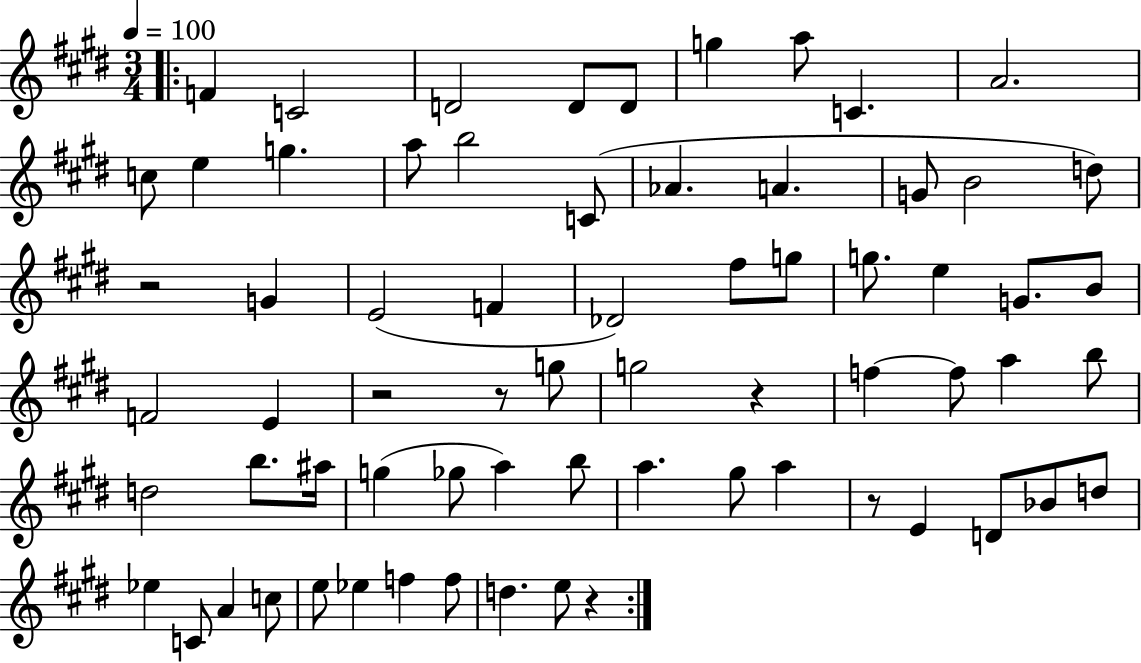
F4/q C4/h D4/h D4/e D4/e G5/q A5/e C4/q. A4/h. C5/e E5/q G5/q. A5/e B5/h C4/e Ab4/q. A4/q. G4/e B4/h D5/e R/h G4/q E4/h F4/q Db4/h F#5/e G5/e G5/e. E5/q G4/e. B4/e F4/h E4/q R/h R/e G5/e G5/h R/q F5/q F5/e A5/q B5/e D5/h B5/e. A#5/s G5/q Gb5/e A5/q B5/e A5/q. G#5/e A5/q R/e E4/q D4/e Bb4/e D5/e Eb5/q C4/e A4/q C5/e E5/e Eb5/q F5/q F5/e D5/q. E5/e R/q